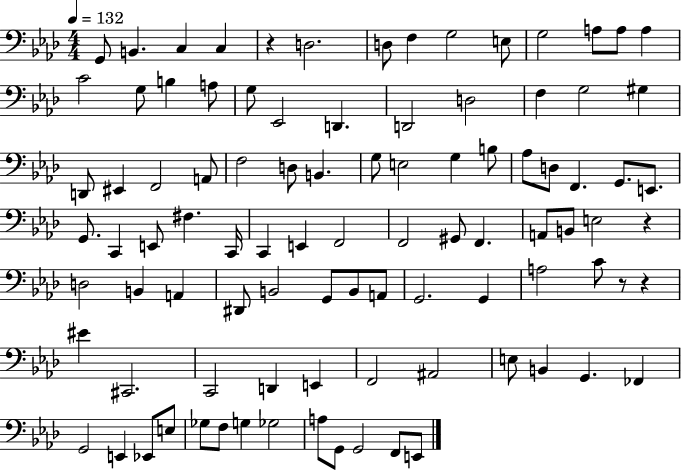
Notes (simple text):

G2/e B2/q. C3/q C3/q R/q D3/h. D3/e F3/q G3/h E3/e G3/h A3/e A3/e A3/q C4/h G3/e B3/q A3/e G3/e Eb2/h D2/q. D2/h D3/h F3/q G3/h G#3/q D2/e E#2/q F2/h A2/e F3/h D3/e B2/q. G3/e E3/h G3/q B3/e Ab3/e D3/e F2/q. G2/e. E2/e. G2/e. C2/q E2/e F#3/q. C2/s C2/q E2/q F2/h F2/h G#2/e F2/q. A2/e B2/e E3/h R/q D3/h B2/q A2/q D#2/e B2/h G2/e B2/e A2/e G2/h. G2/q A3/h C4/e R/e R/q E#4/q C#2/h. C2/h D2/q E2/q F2/h A#2/h E3/e B2/q G2/q. Fb2/q G2/h E2/q Eb2/e E3/e Gb3/e F3/e G3/q Gb3/h A3/e G2/e G2/h F2/e E2/e